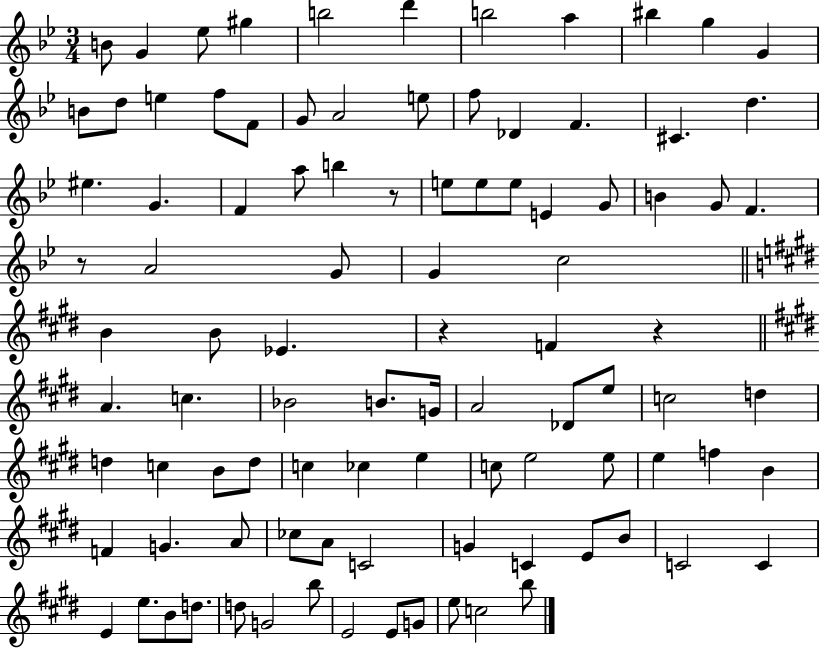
B4/e G4/q Eb5/e G#5/q B5/h D6/q B5/h A5/q B#5/q G5/q G4/q B4/e D5/e E5/q F5/e F4/e G4/e A4/h E5/e F5/e Db4/q F4/q. C#4/q. D5/q. E#5/q. G4/q. F4/q A5/e B5/q R/e E5/e E5/e E5/e E4/q G4/e B4/q G4/e F4/q. R/e A4/h G4/e G4/q C5/h B4/q B4/e Eb4/q. R/q F4/q R/q A4/q. C5/q. Bb4/h B4/e. G4/s A4/h Db4/e E5/e C5/h D5/q D5/q C5/q B4/e D5/e C5/q Cb5/q E5/q C5/e E5/h E5/e E5/q F5/q B4/q F4/q G4/q. A4/e Cb5/e A4/e C4/h G4/q C4/q E4/e B4/e C4/h C4/q E4/q E5/e. B4/e D5/e. D5/e G4/h B5/e E4/h E4/e G4/e E5/e C5/h B5/e